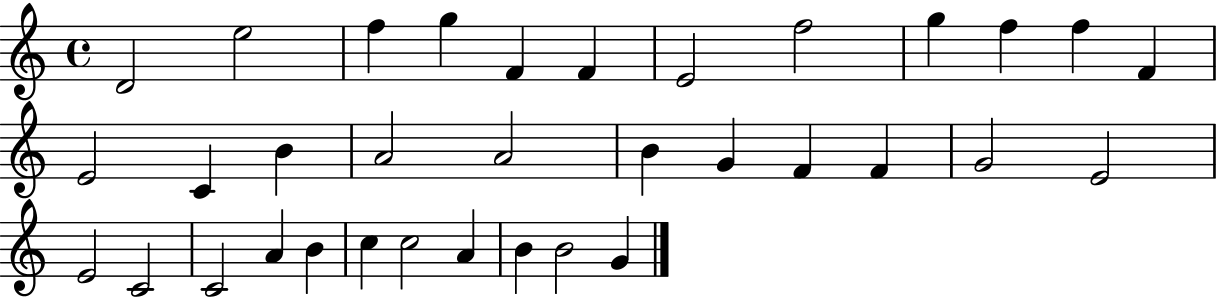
X:1
T:
M:C
L:1/8
K:C
D4 e4 | f2 g2 F2 F2 | E4 f4 | g2 f2 f2 F2 |
E4 C2 B2 | A4 A4 | B2 G2 F2 F2 | G4 E4 |
E4 C4 | C4 A2 B2 | c2 c4 A2 | B2 B4 G2 |]